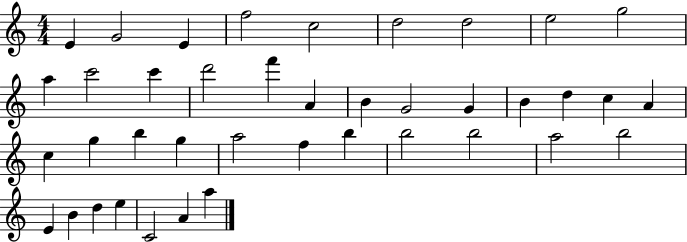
{
  \clef treble
  \numericTimeSignature
  \time 4/4
  \key c \major
  e'4 g'2 e'4 | f''2 c''2 | d''2 d''2 | e''2 g''2 | \break a''4 c'''2 c'''4 | d'''2 f'''4 a'4 | b'4 g'2 g'4 | b'4 d''4 c''4 a'4 | \break c''4 g''4 b''4 g''4 | a''2 f''4 b''4 | b''2 b''2 | a''2 b''2 | \break e'4 b'4 d''4 e''4 | c'2 a'4 a''4 | \bar "|."
}